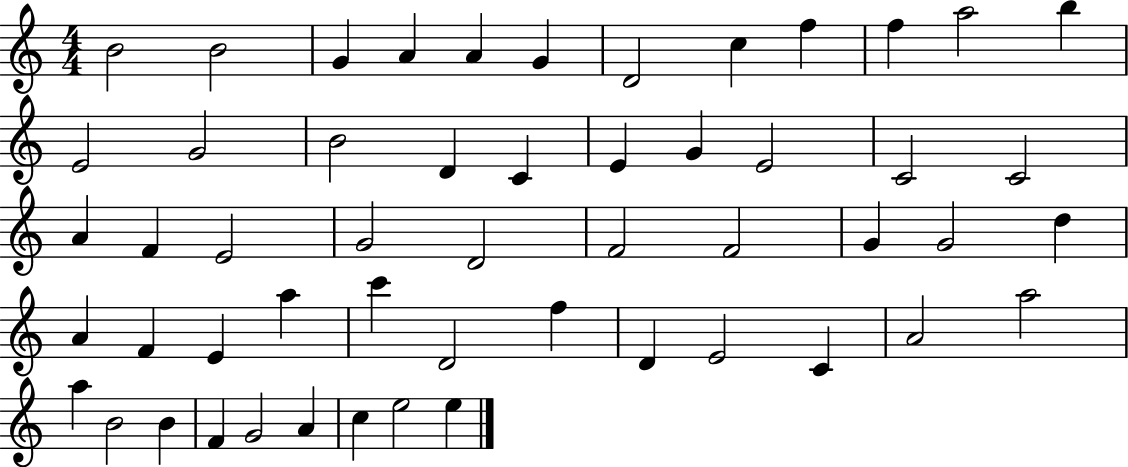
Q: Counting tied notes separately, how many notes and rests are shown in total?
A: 53